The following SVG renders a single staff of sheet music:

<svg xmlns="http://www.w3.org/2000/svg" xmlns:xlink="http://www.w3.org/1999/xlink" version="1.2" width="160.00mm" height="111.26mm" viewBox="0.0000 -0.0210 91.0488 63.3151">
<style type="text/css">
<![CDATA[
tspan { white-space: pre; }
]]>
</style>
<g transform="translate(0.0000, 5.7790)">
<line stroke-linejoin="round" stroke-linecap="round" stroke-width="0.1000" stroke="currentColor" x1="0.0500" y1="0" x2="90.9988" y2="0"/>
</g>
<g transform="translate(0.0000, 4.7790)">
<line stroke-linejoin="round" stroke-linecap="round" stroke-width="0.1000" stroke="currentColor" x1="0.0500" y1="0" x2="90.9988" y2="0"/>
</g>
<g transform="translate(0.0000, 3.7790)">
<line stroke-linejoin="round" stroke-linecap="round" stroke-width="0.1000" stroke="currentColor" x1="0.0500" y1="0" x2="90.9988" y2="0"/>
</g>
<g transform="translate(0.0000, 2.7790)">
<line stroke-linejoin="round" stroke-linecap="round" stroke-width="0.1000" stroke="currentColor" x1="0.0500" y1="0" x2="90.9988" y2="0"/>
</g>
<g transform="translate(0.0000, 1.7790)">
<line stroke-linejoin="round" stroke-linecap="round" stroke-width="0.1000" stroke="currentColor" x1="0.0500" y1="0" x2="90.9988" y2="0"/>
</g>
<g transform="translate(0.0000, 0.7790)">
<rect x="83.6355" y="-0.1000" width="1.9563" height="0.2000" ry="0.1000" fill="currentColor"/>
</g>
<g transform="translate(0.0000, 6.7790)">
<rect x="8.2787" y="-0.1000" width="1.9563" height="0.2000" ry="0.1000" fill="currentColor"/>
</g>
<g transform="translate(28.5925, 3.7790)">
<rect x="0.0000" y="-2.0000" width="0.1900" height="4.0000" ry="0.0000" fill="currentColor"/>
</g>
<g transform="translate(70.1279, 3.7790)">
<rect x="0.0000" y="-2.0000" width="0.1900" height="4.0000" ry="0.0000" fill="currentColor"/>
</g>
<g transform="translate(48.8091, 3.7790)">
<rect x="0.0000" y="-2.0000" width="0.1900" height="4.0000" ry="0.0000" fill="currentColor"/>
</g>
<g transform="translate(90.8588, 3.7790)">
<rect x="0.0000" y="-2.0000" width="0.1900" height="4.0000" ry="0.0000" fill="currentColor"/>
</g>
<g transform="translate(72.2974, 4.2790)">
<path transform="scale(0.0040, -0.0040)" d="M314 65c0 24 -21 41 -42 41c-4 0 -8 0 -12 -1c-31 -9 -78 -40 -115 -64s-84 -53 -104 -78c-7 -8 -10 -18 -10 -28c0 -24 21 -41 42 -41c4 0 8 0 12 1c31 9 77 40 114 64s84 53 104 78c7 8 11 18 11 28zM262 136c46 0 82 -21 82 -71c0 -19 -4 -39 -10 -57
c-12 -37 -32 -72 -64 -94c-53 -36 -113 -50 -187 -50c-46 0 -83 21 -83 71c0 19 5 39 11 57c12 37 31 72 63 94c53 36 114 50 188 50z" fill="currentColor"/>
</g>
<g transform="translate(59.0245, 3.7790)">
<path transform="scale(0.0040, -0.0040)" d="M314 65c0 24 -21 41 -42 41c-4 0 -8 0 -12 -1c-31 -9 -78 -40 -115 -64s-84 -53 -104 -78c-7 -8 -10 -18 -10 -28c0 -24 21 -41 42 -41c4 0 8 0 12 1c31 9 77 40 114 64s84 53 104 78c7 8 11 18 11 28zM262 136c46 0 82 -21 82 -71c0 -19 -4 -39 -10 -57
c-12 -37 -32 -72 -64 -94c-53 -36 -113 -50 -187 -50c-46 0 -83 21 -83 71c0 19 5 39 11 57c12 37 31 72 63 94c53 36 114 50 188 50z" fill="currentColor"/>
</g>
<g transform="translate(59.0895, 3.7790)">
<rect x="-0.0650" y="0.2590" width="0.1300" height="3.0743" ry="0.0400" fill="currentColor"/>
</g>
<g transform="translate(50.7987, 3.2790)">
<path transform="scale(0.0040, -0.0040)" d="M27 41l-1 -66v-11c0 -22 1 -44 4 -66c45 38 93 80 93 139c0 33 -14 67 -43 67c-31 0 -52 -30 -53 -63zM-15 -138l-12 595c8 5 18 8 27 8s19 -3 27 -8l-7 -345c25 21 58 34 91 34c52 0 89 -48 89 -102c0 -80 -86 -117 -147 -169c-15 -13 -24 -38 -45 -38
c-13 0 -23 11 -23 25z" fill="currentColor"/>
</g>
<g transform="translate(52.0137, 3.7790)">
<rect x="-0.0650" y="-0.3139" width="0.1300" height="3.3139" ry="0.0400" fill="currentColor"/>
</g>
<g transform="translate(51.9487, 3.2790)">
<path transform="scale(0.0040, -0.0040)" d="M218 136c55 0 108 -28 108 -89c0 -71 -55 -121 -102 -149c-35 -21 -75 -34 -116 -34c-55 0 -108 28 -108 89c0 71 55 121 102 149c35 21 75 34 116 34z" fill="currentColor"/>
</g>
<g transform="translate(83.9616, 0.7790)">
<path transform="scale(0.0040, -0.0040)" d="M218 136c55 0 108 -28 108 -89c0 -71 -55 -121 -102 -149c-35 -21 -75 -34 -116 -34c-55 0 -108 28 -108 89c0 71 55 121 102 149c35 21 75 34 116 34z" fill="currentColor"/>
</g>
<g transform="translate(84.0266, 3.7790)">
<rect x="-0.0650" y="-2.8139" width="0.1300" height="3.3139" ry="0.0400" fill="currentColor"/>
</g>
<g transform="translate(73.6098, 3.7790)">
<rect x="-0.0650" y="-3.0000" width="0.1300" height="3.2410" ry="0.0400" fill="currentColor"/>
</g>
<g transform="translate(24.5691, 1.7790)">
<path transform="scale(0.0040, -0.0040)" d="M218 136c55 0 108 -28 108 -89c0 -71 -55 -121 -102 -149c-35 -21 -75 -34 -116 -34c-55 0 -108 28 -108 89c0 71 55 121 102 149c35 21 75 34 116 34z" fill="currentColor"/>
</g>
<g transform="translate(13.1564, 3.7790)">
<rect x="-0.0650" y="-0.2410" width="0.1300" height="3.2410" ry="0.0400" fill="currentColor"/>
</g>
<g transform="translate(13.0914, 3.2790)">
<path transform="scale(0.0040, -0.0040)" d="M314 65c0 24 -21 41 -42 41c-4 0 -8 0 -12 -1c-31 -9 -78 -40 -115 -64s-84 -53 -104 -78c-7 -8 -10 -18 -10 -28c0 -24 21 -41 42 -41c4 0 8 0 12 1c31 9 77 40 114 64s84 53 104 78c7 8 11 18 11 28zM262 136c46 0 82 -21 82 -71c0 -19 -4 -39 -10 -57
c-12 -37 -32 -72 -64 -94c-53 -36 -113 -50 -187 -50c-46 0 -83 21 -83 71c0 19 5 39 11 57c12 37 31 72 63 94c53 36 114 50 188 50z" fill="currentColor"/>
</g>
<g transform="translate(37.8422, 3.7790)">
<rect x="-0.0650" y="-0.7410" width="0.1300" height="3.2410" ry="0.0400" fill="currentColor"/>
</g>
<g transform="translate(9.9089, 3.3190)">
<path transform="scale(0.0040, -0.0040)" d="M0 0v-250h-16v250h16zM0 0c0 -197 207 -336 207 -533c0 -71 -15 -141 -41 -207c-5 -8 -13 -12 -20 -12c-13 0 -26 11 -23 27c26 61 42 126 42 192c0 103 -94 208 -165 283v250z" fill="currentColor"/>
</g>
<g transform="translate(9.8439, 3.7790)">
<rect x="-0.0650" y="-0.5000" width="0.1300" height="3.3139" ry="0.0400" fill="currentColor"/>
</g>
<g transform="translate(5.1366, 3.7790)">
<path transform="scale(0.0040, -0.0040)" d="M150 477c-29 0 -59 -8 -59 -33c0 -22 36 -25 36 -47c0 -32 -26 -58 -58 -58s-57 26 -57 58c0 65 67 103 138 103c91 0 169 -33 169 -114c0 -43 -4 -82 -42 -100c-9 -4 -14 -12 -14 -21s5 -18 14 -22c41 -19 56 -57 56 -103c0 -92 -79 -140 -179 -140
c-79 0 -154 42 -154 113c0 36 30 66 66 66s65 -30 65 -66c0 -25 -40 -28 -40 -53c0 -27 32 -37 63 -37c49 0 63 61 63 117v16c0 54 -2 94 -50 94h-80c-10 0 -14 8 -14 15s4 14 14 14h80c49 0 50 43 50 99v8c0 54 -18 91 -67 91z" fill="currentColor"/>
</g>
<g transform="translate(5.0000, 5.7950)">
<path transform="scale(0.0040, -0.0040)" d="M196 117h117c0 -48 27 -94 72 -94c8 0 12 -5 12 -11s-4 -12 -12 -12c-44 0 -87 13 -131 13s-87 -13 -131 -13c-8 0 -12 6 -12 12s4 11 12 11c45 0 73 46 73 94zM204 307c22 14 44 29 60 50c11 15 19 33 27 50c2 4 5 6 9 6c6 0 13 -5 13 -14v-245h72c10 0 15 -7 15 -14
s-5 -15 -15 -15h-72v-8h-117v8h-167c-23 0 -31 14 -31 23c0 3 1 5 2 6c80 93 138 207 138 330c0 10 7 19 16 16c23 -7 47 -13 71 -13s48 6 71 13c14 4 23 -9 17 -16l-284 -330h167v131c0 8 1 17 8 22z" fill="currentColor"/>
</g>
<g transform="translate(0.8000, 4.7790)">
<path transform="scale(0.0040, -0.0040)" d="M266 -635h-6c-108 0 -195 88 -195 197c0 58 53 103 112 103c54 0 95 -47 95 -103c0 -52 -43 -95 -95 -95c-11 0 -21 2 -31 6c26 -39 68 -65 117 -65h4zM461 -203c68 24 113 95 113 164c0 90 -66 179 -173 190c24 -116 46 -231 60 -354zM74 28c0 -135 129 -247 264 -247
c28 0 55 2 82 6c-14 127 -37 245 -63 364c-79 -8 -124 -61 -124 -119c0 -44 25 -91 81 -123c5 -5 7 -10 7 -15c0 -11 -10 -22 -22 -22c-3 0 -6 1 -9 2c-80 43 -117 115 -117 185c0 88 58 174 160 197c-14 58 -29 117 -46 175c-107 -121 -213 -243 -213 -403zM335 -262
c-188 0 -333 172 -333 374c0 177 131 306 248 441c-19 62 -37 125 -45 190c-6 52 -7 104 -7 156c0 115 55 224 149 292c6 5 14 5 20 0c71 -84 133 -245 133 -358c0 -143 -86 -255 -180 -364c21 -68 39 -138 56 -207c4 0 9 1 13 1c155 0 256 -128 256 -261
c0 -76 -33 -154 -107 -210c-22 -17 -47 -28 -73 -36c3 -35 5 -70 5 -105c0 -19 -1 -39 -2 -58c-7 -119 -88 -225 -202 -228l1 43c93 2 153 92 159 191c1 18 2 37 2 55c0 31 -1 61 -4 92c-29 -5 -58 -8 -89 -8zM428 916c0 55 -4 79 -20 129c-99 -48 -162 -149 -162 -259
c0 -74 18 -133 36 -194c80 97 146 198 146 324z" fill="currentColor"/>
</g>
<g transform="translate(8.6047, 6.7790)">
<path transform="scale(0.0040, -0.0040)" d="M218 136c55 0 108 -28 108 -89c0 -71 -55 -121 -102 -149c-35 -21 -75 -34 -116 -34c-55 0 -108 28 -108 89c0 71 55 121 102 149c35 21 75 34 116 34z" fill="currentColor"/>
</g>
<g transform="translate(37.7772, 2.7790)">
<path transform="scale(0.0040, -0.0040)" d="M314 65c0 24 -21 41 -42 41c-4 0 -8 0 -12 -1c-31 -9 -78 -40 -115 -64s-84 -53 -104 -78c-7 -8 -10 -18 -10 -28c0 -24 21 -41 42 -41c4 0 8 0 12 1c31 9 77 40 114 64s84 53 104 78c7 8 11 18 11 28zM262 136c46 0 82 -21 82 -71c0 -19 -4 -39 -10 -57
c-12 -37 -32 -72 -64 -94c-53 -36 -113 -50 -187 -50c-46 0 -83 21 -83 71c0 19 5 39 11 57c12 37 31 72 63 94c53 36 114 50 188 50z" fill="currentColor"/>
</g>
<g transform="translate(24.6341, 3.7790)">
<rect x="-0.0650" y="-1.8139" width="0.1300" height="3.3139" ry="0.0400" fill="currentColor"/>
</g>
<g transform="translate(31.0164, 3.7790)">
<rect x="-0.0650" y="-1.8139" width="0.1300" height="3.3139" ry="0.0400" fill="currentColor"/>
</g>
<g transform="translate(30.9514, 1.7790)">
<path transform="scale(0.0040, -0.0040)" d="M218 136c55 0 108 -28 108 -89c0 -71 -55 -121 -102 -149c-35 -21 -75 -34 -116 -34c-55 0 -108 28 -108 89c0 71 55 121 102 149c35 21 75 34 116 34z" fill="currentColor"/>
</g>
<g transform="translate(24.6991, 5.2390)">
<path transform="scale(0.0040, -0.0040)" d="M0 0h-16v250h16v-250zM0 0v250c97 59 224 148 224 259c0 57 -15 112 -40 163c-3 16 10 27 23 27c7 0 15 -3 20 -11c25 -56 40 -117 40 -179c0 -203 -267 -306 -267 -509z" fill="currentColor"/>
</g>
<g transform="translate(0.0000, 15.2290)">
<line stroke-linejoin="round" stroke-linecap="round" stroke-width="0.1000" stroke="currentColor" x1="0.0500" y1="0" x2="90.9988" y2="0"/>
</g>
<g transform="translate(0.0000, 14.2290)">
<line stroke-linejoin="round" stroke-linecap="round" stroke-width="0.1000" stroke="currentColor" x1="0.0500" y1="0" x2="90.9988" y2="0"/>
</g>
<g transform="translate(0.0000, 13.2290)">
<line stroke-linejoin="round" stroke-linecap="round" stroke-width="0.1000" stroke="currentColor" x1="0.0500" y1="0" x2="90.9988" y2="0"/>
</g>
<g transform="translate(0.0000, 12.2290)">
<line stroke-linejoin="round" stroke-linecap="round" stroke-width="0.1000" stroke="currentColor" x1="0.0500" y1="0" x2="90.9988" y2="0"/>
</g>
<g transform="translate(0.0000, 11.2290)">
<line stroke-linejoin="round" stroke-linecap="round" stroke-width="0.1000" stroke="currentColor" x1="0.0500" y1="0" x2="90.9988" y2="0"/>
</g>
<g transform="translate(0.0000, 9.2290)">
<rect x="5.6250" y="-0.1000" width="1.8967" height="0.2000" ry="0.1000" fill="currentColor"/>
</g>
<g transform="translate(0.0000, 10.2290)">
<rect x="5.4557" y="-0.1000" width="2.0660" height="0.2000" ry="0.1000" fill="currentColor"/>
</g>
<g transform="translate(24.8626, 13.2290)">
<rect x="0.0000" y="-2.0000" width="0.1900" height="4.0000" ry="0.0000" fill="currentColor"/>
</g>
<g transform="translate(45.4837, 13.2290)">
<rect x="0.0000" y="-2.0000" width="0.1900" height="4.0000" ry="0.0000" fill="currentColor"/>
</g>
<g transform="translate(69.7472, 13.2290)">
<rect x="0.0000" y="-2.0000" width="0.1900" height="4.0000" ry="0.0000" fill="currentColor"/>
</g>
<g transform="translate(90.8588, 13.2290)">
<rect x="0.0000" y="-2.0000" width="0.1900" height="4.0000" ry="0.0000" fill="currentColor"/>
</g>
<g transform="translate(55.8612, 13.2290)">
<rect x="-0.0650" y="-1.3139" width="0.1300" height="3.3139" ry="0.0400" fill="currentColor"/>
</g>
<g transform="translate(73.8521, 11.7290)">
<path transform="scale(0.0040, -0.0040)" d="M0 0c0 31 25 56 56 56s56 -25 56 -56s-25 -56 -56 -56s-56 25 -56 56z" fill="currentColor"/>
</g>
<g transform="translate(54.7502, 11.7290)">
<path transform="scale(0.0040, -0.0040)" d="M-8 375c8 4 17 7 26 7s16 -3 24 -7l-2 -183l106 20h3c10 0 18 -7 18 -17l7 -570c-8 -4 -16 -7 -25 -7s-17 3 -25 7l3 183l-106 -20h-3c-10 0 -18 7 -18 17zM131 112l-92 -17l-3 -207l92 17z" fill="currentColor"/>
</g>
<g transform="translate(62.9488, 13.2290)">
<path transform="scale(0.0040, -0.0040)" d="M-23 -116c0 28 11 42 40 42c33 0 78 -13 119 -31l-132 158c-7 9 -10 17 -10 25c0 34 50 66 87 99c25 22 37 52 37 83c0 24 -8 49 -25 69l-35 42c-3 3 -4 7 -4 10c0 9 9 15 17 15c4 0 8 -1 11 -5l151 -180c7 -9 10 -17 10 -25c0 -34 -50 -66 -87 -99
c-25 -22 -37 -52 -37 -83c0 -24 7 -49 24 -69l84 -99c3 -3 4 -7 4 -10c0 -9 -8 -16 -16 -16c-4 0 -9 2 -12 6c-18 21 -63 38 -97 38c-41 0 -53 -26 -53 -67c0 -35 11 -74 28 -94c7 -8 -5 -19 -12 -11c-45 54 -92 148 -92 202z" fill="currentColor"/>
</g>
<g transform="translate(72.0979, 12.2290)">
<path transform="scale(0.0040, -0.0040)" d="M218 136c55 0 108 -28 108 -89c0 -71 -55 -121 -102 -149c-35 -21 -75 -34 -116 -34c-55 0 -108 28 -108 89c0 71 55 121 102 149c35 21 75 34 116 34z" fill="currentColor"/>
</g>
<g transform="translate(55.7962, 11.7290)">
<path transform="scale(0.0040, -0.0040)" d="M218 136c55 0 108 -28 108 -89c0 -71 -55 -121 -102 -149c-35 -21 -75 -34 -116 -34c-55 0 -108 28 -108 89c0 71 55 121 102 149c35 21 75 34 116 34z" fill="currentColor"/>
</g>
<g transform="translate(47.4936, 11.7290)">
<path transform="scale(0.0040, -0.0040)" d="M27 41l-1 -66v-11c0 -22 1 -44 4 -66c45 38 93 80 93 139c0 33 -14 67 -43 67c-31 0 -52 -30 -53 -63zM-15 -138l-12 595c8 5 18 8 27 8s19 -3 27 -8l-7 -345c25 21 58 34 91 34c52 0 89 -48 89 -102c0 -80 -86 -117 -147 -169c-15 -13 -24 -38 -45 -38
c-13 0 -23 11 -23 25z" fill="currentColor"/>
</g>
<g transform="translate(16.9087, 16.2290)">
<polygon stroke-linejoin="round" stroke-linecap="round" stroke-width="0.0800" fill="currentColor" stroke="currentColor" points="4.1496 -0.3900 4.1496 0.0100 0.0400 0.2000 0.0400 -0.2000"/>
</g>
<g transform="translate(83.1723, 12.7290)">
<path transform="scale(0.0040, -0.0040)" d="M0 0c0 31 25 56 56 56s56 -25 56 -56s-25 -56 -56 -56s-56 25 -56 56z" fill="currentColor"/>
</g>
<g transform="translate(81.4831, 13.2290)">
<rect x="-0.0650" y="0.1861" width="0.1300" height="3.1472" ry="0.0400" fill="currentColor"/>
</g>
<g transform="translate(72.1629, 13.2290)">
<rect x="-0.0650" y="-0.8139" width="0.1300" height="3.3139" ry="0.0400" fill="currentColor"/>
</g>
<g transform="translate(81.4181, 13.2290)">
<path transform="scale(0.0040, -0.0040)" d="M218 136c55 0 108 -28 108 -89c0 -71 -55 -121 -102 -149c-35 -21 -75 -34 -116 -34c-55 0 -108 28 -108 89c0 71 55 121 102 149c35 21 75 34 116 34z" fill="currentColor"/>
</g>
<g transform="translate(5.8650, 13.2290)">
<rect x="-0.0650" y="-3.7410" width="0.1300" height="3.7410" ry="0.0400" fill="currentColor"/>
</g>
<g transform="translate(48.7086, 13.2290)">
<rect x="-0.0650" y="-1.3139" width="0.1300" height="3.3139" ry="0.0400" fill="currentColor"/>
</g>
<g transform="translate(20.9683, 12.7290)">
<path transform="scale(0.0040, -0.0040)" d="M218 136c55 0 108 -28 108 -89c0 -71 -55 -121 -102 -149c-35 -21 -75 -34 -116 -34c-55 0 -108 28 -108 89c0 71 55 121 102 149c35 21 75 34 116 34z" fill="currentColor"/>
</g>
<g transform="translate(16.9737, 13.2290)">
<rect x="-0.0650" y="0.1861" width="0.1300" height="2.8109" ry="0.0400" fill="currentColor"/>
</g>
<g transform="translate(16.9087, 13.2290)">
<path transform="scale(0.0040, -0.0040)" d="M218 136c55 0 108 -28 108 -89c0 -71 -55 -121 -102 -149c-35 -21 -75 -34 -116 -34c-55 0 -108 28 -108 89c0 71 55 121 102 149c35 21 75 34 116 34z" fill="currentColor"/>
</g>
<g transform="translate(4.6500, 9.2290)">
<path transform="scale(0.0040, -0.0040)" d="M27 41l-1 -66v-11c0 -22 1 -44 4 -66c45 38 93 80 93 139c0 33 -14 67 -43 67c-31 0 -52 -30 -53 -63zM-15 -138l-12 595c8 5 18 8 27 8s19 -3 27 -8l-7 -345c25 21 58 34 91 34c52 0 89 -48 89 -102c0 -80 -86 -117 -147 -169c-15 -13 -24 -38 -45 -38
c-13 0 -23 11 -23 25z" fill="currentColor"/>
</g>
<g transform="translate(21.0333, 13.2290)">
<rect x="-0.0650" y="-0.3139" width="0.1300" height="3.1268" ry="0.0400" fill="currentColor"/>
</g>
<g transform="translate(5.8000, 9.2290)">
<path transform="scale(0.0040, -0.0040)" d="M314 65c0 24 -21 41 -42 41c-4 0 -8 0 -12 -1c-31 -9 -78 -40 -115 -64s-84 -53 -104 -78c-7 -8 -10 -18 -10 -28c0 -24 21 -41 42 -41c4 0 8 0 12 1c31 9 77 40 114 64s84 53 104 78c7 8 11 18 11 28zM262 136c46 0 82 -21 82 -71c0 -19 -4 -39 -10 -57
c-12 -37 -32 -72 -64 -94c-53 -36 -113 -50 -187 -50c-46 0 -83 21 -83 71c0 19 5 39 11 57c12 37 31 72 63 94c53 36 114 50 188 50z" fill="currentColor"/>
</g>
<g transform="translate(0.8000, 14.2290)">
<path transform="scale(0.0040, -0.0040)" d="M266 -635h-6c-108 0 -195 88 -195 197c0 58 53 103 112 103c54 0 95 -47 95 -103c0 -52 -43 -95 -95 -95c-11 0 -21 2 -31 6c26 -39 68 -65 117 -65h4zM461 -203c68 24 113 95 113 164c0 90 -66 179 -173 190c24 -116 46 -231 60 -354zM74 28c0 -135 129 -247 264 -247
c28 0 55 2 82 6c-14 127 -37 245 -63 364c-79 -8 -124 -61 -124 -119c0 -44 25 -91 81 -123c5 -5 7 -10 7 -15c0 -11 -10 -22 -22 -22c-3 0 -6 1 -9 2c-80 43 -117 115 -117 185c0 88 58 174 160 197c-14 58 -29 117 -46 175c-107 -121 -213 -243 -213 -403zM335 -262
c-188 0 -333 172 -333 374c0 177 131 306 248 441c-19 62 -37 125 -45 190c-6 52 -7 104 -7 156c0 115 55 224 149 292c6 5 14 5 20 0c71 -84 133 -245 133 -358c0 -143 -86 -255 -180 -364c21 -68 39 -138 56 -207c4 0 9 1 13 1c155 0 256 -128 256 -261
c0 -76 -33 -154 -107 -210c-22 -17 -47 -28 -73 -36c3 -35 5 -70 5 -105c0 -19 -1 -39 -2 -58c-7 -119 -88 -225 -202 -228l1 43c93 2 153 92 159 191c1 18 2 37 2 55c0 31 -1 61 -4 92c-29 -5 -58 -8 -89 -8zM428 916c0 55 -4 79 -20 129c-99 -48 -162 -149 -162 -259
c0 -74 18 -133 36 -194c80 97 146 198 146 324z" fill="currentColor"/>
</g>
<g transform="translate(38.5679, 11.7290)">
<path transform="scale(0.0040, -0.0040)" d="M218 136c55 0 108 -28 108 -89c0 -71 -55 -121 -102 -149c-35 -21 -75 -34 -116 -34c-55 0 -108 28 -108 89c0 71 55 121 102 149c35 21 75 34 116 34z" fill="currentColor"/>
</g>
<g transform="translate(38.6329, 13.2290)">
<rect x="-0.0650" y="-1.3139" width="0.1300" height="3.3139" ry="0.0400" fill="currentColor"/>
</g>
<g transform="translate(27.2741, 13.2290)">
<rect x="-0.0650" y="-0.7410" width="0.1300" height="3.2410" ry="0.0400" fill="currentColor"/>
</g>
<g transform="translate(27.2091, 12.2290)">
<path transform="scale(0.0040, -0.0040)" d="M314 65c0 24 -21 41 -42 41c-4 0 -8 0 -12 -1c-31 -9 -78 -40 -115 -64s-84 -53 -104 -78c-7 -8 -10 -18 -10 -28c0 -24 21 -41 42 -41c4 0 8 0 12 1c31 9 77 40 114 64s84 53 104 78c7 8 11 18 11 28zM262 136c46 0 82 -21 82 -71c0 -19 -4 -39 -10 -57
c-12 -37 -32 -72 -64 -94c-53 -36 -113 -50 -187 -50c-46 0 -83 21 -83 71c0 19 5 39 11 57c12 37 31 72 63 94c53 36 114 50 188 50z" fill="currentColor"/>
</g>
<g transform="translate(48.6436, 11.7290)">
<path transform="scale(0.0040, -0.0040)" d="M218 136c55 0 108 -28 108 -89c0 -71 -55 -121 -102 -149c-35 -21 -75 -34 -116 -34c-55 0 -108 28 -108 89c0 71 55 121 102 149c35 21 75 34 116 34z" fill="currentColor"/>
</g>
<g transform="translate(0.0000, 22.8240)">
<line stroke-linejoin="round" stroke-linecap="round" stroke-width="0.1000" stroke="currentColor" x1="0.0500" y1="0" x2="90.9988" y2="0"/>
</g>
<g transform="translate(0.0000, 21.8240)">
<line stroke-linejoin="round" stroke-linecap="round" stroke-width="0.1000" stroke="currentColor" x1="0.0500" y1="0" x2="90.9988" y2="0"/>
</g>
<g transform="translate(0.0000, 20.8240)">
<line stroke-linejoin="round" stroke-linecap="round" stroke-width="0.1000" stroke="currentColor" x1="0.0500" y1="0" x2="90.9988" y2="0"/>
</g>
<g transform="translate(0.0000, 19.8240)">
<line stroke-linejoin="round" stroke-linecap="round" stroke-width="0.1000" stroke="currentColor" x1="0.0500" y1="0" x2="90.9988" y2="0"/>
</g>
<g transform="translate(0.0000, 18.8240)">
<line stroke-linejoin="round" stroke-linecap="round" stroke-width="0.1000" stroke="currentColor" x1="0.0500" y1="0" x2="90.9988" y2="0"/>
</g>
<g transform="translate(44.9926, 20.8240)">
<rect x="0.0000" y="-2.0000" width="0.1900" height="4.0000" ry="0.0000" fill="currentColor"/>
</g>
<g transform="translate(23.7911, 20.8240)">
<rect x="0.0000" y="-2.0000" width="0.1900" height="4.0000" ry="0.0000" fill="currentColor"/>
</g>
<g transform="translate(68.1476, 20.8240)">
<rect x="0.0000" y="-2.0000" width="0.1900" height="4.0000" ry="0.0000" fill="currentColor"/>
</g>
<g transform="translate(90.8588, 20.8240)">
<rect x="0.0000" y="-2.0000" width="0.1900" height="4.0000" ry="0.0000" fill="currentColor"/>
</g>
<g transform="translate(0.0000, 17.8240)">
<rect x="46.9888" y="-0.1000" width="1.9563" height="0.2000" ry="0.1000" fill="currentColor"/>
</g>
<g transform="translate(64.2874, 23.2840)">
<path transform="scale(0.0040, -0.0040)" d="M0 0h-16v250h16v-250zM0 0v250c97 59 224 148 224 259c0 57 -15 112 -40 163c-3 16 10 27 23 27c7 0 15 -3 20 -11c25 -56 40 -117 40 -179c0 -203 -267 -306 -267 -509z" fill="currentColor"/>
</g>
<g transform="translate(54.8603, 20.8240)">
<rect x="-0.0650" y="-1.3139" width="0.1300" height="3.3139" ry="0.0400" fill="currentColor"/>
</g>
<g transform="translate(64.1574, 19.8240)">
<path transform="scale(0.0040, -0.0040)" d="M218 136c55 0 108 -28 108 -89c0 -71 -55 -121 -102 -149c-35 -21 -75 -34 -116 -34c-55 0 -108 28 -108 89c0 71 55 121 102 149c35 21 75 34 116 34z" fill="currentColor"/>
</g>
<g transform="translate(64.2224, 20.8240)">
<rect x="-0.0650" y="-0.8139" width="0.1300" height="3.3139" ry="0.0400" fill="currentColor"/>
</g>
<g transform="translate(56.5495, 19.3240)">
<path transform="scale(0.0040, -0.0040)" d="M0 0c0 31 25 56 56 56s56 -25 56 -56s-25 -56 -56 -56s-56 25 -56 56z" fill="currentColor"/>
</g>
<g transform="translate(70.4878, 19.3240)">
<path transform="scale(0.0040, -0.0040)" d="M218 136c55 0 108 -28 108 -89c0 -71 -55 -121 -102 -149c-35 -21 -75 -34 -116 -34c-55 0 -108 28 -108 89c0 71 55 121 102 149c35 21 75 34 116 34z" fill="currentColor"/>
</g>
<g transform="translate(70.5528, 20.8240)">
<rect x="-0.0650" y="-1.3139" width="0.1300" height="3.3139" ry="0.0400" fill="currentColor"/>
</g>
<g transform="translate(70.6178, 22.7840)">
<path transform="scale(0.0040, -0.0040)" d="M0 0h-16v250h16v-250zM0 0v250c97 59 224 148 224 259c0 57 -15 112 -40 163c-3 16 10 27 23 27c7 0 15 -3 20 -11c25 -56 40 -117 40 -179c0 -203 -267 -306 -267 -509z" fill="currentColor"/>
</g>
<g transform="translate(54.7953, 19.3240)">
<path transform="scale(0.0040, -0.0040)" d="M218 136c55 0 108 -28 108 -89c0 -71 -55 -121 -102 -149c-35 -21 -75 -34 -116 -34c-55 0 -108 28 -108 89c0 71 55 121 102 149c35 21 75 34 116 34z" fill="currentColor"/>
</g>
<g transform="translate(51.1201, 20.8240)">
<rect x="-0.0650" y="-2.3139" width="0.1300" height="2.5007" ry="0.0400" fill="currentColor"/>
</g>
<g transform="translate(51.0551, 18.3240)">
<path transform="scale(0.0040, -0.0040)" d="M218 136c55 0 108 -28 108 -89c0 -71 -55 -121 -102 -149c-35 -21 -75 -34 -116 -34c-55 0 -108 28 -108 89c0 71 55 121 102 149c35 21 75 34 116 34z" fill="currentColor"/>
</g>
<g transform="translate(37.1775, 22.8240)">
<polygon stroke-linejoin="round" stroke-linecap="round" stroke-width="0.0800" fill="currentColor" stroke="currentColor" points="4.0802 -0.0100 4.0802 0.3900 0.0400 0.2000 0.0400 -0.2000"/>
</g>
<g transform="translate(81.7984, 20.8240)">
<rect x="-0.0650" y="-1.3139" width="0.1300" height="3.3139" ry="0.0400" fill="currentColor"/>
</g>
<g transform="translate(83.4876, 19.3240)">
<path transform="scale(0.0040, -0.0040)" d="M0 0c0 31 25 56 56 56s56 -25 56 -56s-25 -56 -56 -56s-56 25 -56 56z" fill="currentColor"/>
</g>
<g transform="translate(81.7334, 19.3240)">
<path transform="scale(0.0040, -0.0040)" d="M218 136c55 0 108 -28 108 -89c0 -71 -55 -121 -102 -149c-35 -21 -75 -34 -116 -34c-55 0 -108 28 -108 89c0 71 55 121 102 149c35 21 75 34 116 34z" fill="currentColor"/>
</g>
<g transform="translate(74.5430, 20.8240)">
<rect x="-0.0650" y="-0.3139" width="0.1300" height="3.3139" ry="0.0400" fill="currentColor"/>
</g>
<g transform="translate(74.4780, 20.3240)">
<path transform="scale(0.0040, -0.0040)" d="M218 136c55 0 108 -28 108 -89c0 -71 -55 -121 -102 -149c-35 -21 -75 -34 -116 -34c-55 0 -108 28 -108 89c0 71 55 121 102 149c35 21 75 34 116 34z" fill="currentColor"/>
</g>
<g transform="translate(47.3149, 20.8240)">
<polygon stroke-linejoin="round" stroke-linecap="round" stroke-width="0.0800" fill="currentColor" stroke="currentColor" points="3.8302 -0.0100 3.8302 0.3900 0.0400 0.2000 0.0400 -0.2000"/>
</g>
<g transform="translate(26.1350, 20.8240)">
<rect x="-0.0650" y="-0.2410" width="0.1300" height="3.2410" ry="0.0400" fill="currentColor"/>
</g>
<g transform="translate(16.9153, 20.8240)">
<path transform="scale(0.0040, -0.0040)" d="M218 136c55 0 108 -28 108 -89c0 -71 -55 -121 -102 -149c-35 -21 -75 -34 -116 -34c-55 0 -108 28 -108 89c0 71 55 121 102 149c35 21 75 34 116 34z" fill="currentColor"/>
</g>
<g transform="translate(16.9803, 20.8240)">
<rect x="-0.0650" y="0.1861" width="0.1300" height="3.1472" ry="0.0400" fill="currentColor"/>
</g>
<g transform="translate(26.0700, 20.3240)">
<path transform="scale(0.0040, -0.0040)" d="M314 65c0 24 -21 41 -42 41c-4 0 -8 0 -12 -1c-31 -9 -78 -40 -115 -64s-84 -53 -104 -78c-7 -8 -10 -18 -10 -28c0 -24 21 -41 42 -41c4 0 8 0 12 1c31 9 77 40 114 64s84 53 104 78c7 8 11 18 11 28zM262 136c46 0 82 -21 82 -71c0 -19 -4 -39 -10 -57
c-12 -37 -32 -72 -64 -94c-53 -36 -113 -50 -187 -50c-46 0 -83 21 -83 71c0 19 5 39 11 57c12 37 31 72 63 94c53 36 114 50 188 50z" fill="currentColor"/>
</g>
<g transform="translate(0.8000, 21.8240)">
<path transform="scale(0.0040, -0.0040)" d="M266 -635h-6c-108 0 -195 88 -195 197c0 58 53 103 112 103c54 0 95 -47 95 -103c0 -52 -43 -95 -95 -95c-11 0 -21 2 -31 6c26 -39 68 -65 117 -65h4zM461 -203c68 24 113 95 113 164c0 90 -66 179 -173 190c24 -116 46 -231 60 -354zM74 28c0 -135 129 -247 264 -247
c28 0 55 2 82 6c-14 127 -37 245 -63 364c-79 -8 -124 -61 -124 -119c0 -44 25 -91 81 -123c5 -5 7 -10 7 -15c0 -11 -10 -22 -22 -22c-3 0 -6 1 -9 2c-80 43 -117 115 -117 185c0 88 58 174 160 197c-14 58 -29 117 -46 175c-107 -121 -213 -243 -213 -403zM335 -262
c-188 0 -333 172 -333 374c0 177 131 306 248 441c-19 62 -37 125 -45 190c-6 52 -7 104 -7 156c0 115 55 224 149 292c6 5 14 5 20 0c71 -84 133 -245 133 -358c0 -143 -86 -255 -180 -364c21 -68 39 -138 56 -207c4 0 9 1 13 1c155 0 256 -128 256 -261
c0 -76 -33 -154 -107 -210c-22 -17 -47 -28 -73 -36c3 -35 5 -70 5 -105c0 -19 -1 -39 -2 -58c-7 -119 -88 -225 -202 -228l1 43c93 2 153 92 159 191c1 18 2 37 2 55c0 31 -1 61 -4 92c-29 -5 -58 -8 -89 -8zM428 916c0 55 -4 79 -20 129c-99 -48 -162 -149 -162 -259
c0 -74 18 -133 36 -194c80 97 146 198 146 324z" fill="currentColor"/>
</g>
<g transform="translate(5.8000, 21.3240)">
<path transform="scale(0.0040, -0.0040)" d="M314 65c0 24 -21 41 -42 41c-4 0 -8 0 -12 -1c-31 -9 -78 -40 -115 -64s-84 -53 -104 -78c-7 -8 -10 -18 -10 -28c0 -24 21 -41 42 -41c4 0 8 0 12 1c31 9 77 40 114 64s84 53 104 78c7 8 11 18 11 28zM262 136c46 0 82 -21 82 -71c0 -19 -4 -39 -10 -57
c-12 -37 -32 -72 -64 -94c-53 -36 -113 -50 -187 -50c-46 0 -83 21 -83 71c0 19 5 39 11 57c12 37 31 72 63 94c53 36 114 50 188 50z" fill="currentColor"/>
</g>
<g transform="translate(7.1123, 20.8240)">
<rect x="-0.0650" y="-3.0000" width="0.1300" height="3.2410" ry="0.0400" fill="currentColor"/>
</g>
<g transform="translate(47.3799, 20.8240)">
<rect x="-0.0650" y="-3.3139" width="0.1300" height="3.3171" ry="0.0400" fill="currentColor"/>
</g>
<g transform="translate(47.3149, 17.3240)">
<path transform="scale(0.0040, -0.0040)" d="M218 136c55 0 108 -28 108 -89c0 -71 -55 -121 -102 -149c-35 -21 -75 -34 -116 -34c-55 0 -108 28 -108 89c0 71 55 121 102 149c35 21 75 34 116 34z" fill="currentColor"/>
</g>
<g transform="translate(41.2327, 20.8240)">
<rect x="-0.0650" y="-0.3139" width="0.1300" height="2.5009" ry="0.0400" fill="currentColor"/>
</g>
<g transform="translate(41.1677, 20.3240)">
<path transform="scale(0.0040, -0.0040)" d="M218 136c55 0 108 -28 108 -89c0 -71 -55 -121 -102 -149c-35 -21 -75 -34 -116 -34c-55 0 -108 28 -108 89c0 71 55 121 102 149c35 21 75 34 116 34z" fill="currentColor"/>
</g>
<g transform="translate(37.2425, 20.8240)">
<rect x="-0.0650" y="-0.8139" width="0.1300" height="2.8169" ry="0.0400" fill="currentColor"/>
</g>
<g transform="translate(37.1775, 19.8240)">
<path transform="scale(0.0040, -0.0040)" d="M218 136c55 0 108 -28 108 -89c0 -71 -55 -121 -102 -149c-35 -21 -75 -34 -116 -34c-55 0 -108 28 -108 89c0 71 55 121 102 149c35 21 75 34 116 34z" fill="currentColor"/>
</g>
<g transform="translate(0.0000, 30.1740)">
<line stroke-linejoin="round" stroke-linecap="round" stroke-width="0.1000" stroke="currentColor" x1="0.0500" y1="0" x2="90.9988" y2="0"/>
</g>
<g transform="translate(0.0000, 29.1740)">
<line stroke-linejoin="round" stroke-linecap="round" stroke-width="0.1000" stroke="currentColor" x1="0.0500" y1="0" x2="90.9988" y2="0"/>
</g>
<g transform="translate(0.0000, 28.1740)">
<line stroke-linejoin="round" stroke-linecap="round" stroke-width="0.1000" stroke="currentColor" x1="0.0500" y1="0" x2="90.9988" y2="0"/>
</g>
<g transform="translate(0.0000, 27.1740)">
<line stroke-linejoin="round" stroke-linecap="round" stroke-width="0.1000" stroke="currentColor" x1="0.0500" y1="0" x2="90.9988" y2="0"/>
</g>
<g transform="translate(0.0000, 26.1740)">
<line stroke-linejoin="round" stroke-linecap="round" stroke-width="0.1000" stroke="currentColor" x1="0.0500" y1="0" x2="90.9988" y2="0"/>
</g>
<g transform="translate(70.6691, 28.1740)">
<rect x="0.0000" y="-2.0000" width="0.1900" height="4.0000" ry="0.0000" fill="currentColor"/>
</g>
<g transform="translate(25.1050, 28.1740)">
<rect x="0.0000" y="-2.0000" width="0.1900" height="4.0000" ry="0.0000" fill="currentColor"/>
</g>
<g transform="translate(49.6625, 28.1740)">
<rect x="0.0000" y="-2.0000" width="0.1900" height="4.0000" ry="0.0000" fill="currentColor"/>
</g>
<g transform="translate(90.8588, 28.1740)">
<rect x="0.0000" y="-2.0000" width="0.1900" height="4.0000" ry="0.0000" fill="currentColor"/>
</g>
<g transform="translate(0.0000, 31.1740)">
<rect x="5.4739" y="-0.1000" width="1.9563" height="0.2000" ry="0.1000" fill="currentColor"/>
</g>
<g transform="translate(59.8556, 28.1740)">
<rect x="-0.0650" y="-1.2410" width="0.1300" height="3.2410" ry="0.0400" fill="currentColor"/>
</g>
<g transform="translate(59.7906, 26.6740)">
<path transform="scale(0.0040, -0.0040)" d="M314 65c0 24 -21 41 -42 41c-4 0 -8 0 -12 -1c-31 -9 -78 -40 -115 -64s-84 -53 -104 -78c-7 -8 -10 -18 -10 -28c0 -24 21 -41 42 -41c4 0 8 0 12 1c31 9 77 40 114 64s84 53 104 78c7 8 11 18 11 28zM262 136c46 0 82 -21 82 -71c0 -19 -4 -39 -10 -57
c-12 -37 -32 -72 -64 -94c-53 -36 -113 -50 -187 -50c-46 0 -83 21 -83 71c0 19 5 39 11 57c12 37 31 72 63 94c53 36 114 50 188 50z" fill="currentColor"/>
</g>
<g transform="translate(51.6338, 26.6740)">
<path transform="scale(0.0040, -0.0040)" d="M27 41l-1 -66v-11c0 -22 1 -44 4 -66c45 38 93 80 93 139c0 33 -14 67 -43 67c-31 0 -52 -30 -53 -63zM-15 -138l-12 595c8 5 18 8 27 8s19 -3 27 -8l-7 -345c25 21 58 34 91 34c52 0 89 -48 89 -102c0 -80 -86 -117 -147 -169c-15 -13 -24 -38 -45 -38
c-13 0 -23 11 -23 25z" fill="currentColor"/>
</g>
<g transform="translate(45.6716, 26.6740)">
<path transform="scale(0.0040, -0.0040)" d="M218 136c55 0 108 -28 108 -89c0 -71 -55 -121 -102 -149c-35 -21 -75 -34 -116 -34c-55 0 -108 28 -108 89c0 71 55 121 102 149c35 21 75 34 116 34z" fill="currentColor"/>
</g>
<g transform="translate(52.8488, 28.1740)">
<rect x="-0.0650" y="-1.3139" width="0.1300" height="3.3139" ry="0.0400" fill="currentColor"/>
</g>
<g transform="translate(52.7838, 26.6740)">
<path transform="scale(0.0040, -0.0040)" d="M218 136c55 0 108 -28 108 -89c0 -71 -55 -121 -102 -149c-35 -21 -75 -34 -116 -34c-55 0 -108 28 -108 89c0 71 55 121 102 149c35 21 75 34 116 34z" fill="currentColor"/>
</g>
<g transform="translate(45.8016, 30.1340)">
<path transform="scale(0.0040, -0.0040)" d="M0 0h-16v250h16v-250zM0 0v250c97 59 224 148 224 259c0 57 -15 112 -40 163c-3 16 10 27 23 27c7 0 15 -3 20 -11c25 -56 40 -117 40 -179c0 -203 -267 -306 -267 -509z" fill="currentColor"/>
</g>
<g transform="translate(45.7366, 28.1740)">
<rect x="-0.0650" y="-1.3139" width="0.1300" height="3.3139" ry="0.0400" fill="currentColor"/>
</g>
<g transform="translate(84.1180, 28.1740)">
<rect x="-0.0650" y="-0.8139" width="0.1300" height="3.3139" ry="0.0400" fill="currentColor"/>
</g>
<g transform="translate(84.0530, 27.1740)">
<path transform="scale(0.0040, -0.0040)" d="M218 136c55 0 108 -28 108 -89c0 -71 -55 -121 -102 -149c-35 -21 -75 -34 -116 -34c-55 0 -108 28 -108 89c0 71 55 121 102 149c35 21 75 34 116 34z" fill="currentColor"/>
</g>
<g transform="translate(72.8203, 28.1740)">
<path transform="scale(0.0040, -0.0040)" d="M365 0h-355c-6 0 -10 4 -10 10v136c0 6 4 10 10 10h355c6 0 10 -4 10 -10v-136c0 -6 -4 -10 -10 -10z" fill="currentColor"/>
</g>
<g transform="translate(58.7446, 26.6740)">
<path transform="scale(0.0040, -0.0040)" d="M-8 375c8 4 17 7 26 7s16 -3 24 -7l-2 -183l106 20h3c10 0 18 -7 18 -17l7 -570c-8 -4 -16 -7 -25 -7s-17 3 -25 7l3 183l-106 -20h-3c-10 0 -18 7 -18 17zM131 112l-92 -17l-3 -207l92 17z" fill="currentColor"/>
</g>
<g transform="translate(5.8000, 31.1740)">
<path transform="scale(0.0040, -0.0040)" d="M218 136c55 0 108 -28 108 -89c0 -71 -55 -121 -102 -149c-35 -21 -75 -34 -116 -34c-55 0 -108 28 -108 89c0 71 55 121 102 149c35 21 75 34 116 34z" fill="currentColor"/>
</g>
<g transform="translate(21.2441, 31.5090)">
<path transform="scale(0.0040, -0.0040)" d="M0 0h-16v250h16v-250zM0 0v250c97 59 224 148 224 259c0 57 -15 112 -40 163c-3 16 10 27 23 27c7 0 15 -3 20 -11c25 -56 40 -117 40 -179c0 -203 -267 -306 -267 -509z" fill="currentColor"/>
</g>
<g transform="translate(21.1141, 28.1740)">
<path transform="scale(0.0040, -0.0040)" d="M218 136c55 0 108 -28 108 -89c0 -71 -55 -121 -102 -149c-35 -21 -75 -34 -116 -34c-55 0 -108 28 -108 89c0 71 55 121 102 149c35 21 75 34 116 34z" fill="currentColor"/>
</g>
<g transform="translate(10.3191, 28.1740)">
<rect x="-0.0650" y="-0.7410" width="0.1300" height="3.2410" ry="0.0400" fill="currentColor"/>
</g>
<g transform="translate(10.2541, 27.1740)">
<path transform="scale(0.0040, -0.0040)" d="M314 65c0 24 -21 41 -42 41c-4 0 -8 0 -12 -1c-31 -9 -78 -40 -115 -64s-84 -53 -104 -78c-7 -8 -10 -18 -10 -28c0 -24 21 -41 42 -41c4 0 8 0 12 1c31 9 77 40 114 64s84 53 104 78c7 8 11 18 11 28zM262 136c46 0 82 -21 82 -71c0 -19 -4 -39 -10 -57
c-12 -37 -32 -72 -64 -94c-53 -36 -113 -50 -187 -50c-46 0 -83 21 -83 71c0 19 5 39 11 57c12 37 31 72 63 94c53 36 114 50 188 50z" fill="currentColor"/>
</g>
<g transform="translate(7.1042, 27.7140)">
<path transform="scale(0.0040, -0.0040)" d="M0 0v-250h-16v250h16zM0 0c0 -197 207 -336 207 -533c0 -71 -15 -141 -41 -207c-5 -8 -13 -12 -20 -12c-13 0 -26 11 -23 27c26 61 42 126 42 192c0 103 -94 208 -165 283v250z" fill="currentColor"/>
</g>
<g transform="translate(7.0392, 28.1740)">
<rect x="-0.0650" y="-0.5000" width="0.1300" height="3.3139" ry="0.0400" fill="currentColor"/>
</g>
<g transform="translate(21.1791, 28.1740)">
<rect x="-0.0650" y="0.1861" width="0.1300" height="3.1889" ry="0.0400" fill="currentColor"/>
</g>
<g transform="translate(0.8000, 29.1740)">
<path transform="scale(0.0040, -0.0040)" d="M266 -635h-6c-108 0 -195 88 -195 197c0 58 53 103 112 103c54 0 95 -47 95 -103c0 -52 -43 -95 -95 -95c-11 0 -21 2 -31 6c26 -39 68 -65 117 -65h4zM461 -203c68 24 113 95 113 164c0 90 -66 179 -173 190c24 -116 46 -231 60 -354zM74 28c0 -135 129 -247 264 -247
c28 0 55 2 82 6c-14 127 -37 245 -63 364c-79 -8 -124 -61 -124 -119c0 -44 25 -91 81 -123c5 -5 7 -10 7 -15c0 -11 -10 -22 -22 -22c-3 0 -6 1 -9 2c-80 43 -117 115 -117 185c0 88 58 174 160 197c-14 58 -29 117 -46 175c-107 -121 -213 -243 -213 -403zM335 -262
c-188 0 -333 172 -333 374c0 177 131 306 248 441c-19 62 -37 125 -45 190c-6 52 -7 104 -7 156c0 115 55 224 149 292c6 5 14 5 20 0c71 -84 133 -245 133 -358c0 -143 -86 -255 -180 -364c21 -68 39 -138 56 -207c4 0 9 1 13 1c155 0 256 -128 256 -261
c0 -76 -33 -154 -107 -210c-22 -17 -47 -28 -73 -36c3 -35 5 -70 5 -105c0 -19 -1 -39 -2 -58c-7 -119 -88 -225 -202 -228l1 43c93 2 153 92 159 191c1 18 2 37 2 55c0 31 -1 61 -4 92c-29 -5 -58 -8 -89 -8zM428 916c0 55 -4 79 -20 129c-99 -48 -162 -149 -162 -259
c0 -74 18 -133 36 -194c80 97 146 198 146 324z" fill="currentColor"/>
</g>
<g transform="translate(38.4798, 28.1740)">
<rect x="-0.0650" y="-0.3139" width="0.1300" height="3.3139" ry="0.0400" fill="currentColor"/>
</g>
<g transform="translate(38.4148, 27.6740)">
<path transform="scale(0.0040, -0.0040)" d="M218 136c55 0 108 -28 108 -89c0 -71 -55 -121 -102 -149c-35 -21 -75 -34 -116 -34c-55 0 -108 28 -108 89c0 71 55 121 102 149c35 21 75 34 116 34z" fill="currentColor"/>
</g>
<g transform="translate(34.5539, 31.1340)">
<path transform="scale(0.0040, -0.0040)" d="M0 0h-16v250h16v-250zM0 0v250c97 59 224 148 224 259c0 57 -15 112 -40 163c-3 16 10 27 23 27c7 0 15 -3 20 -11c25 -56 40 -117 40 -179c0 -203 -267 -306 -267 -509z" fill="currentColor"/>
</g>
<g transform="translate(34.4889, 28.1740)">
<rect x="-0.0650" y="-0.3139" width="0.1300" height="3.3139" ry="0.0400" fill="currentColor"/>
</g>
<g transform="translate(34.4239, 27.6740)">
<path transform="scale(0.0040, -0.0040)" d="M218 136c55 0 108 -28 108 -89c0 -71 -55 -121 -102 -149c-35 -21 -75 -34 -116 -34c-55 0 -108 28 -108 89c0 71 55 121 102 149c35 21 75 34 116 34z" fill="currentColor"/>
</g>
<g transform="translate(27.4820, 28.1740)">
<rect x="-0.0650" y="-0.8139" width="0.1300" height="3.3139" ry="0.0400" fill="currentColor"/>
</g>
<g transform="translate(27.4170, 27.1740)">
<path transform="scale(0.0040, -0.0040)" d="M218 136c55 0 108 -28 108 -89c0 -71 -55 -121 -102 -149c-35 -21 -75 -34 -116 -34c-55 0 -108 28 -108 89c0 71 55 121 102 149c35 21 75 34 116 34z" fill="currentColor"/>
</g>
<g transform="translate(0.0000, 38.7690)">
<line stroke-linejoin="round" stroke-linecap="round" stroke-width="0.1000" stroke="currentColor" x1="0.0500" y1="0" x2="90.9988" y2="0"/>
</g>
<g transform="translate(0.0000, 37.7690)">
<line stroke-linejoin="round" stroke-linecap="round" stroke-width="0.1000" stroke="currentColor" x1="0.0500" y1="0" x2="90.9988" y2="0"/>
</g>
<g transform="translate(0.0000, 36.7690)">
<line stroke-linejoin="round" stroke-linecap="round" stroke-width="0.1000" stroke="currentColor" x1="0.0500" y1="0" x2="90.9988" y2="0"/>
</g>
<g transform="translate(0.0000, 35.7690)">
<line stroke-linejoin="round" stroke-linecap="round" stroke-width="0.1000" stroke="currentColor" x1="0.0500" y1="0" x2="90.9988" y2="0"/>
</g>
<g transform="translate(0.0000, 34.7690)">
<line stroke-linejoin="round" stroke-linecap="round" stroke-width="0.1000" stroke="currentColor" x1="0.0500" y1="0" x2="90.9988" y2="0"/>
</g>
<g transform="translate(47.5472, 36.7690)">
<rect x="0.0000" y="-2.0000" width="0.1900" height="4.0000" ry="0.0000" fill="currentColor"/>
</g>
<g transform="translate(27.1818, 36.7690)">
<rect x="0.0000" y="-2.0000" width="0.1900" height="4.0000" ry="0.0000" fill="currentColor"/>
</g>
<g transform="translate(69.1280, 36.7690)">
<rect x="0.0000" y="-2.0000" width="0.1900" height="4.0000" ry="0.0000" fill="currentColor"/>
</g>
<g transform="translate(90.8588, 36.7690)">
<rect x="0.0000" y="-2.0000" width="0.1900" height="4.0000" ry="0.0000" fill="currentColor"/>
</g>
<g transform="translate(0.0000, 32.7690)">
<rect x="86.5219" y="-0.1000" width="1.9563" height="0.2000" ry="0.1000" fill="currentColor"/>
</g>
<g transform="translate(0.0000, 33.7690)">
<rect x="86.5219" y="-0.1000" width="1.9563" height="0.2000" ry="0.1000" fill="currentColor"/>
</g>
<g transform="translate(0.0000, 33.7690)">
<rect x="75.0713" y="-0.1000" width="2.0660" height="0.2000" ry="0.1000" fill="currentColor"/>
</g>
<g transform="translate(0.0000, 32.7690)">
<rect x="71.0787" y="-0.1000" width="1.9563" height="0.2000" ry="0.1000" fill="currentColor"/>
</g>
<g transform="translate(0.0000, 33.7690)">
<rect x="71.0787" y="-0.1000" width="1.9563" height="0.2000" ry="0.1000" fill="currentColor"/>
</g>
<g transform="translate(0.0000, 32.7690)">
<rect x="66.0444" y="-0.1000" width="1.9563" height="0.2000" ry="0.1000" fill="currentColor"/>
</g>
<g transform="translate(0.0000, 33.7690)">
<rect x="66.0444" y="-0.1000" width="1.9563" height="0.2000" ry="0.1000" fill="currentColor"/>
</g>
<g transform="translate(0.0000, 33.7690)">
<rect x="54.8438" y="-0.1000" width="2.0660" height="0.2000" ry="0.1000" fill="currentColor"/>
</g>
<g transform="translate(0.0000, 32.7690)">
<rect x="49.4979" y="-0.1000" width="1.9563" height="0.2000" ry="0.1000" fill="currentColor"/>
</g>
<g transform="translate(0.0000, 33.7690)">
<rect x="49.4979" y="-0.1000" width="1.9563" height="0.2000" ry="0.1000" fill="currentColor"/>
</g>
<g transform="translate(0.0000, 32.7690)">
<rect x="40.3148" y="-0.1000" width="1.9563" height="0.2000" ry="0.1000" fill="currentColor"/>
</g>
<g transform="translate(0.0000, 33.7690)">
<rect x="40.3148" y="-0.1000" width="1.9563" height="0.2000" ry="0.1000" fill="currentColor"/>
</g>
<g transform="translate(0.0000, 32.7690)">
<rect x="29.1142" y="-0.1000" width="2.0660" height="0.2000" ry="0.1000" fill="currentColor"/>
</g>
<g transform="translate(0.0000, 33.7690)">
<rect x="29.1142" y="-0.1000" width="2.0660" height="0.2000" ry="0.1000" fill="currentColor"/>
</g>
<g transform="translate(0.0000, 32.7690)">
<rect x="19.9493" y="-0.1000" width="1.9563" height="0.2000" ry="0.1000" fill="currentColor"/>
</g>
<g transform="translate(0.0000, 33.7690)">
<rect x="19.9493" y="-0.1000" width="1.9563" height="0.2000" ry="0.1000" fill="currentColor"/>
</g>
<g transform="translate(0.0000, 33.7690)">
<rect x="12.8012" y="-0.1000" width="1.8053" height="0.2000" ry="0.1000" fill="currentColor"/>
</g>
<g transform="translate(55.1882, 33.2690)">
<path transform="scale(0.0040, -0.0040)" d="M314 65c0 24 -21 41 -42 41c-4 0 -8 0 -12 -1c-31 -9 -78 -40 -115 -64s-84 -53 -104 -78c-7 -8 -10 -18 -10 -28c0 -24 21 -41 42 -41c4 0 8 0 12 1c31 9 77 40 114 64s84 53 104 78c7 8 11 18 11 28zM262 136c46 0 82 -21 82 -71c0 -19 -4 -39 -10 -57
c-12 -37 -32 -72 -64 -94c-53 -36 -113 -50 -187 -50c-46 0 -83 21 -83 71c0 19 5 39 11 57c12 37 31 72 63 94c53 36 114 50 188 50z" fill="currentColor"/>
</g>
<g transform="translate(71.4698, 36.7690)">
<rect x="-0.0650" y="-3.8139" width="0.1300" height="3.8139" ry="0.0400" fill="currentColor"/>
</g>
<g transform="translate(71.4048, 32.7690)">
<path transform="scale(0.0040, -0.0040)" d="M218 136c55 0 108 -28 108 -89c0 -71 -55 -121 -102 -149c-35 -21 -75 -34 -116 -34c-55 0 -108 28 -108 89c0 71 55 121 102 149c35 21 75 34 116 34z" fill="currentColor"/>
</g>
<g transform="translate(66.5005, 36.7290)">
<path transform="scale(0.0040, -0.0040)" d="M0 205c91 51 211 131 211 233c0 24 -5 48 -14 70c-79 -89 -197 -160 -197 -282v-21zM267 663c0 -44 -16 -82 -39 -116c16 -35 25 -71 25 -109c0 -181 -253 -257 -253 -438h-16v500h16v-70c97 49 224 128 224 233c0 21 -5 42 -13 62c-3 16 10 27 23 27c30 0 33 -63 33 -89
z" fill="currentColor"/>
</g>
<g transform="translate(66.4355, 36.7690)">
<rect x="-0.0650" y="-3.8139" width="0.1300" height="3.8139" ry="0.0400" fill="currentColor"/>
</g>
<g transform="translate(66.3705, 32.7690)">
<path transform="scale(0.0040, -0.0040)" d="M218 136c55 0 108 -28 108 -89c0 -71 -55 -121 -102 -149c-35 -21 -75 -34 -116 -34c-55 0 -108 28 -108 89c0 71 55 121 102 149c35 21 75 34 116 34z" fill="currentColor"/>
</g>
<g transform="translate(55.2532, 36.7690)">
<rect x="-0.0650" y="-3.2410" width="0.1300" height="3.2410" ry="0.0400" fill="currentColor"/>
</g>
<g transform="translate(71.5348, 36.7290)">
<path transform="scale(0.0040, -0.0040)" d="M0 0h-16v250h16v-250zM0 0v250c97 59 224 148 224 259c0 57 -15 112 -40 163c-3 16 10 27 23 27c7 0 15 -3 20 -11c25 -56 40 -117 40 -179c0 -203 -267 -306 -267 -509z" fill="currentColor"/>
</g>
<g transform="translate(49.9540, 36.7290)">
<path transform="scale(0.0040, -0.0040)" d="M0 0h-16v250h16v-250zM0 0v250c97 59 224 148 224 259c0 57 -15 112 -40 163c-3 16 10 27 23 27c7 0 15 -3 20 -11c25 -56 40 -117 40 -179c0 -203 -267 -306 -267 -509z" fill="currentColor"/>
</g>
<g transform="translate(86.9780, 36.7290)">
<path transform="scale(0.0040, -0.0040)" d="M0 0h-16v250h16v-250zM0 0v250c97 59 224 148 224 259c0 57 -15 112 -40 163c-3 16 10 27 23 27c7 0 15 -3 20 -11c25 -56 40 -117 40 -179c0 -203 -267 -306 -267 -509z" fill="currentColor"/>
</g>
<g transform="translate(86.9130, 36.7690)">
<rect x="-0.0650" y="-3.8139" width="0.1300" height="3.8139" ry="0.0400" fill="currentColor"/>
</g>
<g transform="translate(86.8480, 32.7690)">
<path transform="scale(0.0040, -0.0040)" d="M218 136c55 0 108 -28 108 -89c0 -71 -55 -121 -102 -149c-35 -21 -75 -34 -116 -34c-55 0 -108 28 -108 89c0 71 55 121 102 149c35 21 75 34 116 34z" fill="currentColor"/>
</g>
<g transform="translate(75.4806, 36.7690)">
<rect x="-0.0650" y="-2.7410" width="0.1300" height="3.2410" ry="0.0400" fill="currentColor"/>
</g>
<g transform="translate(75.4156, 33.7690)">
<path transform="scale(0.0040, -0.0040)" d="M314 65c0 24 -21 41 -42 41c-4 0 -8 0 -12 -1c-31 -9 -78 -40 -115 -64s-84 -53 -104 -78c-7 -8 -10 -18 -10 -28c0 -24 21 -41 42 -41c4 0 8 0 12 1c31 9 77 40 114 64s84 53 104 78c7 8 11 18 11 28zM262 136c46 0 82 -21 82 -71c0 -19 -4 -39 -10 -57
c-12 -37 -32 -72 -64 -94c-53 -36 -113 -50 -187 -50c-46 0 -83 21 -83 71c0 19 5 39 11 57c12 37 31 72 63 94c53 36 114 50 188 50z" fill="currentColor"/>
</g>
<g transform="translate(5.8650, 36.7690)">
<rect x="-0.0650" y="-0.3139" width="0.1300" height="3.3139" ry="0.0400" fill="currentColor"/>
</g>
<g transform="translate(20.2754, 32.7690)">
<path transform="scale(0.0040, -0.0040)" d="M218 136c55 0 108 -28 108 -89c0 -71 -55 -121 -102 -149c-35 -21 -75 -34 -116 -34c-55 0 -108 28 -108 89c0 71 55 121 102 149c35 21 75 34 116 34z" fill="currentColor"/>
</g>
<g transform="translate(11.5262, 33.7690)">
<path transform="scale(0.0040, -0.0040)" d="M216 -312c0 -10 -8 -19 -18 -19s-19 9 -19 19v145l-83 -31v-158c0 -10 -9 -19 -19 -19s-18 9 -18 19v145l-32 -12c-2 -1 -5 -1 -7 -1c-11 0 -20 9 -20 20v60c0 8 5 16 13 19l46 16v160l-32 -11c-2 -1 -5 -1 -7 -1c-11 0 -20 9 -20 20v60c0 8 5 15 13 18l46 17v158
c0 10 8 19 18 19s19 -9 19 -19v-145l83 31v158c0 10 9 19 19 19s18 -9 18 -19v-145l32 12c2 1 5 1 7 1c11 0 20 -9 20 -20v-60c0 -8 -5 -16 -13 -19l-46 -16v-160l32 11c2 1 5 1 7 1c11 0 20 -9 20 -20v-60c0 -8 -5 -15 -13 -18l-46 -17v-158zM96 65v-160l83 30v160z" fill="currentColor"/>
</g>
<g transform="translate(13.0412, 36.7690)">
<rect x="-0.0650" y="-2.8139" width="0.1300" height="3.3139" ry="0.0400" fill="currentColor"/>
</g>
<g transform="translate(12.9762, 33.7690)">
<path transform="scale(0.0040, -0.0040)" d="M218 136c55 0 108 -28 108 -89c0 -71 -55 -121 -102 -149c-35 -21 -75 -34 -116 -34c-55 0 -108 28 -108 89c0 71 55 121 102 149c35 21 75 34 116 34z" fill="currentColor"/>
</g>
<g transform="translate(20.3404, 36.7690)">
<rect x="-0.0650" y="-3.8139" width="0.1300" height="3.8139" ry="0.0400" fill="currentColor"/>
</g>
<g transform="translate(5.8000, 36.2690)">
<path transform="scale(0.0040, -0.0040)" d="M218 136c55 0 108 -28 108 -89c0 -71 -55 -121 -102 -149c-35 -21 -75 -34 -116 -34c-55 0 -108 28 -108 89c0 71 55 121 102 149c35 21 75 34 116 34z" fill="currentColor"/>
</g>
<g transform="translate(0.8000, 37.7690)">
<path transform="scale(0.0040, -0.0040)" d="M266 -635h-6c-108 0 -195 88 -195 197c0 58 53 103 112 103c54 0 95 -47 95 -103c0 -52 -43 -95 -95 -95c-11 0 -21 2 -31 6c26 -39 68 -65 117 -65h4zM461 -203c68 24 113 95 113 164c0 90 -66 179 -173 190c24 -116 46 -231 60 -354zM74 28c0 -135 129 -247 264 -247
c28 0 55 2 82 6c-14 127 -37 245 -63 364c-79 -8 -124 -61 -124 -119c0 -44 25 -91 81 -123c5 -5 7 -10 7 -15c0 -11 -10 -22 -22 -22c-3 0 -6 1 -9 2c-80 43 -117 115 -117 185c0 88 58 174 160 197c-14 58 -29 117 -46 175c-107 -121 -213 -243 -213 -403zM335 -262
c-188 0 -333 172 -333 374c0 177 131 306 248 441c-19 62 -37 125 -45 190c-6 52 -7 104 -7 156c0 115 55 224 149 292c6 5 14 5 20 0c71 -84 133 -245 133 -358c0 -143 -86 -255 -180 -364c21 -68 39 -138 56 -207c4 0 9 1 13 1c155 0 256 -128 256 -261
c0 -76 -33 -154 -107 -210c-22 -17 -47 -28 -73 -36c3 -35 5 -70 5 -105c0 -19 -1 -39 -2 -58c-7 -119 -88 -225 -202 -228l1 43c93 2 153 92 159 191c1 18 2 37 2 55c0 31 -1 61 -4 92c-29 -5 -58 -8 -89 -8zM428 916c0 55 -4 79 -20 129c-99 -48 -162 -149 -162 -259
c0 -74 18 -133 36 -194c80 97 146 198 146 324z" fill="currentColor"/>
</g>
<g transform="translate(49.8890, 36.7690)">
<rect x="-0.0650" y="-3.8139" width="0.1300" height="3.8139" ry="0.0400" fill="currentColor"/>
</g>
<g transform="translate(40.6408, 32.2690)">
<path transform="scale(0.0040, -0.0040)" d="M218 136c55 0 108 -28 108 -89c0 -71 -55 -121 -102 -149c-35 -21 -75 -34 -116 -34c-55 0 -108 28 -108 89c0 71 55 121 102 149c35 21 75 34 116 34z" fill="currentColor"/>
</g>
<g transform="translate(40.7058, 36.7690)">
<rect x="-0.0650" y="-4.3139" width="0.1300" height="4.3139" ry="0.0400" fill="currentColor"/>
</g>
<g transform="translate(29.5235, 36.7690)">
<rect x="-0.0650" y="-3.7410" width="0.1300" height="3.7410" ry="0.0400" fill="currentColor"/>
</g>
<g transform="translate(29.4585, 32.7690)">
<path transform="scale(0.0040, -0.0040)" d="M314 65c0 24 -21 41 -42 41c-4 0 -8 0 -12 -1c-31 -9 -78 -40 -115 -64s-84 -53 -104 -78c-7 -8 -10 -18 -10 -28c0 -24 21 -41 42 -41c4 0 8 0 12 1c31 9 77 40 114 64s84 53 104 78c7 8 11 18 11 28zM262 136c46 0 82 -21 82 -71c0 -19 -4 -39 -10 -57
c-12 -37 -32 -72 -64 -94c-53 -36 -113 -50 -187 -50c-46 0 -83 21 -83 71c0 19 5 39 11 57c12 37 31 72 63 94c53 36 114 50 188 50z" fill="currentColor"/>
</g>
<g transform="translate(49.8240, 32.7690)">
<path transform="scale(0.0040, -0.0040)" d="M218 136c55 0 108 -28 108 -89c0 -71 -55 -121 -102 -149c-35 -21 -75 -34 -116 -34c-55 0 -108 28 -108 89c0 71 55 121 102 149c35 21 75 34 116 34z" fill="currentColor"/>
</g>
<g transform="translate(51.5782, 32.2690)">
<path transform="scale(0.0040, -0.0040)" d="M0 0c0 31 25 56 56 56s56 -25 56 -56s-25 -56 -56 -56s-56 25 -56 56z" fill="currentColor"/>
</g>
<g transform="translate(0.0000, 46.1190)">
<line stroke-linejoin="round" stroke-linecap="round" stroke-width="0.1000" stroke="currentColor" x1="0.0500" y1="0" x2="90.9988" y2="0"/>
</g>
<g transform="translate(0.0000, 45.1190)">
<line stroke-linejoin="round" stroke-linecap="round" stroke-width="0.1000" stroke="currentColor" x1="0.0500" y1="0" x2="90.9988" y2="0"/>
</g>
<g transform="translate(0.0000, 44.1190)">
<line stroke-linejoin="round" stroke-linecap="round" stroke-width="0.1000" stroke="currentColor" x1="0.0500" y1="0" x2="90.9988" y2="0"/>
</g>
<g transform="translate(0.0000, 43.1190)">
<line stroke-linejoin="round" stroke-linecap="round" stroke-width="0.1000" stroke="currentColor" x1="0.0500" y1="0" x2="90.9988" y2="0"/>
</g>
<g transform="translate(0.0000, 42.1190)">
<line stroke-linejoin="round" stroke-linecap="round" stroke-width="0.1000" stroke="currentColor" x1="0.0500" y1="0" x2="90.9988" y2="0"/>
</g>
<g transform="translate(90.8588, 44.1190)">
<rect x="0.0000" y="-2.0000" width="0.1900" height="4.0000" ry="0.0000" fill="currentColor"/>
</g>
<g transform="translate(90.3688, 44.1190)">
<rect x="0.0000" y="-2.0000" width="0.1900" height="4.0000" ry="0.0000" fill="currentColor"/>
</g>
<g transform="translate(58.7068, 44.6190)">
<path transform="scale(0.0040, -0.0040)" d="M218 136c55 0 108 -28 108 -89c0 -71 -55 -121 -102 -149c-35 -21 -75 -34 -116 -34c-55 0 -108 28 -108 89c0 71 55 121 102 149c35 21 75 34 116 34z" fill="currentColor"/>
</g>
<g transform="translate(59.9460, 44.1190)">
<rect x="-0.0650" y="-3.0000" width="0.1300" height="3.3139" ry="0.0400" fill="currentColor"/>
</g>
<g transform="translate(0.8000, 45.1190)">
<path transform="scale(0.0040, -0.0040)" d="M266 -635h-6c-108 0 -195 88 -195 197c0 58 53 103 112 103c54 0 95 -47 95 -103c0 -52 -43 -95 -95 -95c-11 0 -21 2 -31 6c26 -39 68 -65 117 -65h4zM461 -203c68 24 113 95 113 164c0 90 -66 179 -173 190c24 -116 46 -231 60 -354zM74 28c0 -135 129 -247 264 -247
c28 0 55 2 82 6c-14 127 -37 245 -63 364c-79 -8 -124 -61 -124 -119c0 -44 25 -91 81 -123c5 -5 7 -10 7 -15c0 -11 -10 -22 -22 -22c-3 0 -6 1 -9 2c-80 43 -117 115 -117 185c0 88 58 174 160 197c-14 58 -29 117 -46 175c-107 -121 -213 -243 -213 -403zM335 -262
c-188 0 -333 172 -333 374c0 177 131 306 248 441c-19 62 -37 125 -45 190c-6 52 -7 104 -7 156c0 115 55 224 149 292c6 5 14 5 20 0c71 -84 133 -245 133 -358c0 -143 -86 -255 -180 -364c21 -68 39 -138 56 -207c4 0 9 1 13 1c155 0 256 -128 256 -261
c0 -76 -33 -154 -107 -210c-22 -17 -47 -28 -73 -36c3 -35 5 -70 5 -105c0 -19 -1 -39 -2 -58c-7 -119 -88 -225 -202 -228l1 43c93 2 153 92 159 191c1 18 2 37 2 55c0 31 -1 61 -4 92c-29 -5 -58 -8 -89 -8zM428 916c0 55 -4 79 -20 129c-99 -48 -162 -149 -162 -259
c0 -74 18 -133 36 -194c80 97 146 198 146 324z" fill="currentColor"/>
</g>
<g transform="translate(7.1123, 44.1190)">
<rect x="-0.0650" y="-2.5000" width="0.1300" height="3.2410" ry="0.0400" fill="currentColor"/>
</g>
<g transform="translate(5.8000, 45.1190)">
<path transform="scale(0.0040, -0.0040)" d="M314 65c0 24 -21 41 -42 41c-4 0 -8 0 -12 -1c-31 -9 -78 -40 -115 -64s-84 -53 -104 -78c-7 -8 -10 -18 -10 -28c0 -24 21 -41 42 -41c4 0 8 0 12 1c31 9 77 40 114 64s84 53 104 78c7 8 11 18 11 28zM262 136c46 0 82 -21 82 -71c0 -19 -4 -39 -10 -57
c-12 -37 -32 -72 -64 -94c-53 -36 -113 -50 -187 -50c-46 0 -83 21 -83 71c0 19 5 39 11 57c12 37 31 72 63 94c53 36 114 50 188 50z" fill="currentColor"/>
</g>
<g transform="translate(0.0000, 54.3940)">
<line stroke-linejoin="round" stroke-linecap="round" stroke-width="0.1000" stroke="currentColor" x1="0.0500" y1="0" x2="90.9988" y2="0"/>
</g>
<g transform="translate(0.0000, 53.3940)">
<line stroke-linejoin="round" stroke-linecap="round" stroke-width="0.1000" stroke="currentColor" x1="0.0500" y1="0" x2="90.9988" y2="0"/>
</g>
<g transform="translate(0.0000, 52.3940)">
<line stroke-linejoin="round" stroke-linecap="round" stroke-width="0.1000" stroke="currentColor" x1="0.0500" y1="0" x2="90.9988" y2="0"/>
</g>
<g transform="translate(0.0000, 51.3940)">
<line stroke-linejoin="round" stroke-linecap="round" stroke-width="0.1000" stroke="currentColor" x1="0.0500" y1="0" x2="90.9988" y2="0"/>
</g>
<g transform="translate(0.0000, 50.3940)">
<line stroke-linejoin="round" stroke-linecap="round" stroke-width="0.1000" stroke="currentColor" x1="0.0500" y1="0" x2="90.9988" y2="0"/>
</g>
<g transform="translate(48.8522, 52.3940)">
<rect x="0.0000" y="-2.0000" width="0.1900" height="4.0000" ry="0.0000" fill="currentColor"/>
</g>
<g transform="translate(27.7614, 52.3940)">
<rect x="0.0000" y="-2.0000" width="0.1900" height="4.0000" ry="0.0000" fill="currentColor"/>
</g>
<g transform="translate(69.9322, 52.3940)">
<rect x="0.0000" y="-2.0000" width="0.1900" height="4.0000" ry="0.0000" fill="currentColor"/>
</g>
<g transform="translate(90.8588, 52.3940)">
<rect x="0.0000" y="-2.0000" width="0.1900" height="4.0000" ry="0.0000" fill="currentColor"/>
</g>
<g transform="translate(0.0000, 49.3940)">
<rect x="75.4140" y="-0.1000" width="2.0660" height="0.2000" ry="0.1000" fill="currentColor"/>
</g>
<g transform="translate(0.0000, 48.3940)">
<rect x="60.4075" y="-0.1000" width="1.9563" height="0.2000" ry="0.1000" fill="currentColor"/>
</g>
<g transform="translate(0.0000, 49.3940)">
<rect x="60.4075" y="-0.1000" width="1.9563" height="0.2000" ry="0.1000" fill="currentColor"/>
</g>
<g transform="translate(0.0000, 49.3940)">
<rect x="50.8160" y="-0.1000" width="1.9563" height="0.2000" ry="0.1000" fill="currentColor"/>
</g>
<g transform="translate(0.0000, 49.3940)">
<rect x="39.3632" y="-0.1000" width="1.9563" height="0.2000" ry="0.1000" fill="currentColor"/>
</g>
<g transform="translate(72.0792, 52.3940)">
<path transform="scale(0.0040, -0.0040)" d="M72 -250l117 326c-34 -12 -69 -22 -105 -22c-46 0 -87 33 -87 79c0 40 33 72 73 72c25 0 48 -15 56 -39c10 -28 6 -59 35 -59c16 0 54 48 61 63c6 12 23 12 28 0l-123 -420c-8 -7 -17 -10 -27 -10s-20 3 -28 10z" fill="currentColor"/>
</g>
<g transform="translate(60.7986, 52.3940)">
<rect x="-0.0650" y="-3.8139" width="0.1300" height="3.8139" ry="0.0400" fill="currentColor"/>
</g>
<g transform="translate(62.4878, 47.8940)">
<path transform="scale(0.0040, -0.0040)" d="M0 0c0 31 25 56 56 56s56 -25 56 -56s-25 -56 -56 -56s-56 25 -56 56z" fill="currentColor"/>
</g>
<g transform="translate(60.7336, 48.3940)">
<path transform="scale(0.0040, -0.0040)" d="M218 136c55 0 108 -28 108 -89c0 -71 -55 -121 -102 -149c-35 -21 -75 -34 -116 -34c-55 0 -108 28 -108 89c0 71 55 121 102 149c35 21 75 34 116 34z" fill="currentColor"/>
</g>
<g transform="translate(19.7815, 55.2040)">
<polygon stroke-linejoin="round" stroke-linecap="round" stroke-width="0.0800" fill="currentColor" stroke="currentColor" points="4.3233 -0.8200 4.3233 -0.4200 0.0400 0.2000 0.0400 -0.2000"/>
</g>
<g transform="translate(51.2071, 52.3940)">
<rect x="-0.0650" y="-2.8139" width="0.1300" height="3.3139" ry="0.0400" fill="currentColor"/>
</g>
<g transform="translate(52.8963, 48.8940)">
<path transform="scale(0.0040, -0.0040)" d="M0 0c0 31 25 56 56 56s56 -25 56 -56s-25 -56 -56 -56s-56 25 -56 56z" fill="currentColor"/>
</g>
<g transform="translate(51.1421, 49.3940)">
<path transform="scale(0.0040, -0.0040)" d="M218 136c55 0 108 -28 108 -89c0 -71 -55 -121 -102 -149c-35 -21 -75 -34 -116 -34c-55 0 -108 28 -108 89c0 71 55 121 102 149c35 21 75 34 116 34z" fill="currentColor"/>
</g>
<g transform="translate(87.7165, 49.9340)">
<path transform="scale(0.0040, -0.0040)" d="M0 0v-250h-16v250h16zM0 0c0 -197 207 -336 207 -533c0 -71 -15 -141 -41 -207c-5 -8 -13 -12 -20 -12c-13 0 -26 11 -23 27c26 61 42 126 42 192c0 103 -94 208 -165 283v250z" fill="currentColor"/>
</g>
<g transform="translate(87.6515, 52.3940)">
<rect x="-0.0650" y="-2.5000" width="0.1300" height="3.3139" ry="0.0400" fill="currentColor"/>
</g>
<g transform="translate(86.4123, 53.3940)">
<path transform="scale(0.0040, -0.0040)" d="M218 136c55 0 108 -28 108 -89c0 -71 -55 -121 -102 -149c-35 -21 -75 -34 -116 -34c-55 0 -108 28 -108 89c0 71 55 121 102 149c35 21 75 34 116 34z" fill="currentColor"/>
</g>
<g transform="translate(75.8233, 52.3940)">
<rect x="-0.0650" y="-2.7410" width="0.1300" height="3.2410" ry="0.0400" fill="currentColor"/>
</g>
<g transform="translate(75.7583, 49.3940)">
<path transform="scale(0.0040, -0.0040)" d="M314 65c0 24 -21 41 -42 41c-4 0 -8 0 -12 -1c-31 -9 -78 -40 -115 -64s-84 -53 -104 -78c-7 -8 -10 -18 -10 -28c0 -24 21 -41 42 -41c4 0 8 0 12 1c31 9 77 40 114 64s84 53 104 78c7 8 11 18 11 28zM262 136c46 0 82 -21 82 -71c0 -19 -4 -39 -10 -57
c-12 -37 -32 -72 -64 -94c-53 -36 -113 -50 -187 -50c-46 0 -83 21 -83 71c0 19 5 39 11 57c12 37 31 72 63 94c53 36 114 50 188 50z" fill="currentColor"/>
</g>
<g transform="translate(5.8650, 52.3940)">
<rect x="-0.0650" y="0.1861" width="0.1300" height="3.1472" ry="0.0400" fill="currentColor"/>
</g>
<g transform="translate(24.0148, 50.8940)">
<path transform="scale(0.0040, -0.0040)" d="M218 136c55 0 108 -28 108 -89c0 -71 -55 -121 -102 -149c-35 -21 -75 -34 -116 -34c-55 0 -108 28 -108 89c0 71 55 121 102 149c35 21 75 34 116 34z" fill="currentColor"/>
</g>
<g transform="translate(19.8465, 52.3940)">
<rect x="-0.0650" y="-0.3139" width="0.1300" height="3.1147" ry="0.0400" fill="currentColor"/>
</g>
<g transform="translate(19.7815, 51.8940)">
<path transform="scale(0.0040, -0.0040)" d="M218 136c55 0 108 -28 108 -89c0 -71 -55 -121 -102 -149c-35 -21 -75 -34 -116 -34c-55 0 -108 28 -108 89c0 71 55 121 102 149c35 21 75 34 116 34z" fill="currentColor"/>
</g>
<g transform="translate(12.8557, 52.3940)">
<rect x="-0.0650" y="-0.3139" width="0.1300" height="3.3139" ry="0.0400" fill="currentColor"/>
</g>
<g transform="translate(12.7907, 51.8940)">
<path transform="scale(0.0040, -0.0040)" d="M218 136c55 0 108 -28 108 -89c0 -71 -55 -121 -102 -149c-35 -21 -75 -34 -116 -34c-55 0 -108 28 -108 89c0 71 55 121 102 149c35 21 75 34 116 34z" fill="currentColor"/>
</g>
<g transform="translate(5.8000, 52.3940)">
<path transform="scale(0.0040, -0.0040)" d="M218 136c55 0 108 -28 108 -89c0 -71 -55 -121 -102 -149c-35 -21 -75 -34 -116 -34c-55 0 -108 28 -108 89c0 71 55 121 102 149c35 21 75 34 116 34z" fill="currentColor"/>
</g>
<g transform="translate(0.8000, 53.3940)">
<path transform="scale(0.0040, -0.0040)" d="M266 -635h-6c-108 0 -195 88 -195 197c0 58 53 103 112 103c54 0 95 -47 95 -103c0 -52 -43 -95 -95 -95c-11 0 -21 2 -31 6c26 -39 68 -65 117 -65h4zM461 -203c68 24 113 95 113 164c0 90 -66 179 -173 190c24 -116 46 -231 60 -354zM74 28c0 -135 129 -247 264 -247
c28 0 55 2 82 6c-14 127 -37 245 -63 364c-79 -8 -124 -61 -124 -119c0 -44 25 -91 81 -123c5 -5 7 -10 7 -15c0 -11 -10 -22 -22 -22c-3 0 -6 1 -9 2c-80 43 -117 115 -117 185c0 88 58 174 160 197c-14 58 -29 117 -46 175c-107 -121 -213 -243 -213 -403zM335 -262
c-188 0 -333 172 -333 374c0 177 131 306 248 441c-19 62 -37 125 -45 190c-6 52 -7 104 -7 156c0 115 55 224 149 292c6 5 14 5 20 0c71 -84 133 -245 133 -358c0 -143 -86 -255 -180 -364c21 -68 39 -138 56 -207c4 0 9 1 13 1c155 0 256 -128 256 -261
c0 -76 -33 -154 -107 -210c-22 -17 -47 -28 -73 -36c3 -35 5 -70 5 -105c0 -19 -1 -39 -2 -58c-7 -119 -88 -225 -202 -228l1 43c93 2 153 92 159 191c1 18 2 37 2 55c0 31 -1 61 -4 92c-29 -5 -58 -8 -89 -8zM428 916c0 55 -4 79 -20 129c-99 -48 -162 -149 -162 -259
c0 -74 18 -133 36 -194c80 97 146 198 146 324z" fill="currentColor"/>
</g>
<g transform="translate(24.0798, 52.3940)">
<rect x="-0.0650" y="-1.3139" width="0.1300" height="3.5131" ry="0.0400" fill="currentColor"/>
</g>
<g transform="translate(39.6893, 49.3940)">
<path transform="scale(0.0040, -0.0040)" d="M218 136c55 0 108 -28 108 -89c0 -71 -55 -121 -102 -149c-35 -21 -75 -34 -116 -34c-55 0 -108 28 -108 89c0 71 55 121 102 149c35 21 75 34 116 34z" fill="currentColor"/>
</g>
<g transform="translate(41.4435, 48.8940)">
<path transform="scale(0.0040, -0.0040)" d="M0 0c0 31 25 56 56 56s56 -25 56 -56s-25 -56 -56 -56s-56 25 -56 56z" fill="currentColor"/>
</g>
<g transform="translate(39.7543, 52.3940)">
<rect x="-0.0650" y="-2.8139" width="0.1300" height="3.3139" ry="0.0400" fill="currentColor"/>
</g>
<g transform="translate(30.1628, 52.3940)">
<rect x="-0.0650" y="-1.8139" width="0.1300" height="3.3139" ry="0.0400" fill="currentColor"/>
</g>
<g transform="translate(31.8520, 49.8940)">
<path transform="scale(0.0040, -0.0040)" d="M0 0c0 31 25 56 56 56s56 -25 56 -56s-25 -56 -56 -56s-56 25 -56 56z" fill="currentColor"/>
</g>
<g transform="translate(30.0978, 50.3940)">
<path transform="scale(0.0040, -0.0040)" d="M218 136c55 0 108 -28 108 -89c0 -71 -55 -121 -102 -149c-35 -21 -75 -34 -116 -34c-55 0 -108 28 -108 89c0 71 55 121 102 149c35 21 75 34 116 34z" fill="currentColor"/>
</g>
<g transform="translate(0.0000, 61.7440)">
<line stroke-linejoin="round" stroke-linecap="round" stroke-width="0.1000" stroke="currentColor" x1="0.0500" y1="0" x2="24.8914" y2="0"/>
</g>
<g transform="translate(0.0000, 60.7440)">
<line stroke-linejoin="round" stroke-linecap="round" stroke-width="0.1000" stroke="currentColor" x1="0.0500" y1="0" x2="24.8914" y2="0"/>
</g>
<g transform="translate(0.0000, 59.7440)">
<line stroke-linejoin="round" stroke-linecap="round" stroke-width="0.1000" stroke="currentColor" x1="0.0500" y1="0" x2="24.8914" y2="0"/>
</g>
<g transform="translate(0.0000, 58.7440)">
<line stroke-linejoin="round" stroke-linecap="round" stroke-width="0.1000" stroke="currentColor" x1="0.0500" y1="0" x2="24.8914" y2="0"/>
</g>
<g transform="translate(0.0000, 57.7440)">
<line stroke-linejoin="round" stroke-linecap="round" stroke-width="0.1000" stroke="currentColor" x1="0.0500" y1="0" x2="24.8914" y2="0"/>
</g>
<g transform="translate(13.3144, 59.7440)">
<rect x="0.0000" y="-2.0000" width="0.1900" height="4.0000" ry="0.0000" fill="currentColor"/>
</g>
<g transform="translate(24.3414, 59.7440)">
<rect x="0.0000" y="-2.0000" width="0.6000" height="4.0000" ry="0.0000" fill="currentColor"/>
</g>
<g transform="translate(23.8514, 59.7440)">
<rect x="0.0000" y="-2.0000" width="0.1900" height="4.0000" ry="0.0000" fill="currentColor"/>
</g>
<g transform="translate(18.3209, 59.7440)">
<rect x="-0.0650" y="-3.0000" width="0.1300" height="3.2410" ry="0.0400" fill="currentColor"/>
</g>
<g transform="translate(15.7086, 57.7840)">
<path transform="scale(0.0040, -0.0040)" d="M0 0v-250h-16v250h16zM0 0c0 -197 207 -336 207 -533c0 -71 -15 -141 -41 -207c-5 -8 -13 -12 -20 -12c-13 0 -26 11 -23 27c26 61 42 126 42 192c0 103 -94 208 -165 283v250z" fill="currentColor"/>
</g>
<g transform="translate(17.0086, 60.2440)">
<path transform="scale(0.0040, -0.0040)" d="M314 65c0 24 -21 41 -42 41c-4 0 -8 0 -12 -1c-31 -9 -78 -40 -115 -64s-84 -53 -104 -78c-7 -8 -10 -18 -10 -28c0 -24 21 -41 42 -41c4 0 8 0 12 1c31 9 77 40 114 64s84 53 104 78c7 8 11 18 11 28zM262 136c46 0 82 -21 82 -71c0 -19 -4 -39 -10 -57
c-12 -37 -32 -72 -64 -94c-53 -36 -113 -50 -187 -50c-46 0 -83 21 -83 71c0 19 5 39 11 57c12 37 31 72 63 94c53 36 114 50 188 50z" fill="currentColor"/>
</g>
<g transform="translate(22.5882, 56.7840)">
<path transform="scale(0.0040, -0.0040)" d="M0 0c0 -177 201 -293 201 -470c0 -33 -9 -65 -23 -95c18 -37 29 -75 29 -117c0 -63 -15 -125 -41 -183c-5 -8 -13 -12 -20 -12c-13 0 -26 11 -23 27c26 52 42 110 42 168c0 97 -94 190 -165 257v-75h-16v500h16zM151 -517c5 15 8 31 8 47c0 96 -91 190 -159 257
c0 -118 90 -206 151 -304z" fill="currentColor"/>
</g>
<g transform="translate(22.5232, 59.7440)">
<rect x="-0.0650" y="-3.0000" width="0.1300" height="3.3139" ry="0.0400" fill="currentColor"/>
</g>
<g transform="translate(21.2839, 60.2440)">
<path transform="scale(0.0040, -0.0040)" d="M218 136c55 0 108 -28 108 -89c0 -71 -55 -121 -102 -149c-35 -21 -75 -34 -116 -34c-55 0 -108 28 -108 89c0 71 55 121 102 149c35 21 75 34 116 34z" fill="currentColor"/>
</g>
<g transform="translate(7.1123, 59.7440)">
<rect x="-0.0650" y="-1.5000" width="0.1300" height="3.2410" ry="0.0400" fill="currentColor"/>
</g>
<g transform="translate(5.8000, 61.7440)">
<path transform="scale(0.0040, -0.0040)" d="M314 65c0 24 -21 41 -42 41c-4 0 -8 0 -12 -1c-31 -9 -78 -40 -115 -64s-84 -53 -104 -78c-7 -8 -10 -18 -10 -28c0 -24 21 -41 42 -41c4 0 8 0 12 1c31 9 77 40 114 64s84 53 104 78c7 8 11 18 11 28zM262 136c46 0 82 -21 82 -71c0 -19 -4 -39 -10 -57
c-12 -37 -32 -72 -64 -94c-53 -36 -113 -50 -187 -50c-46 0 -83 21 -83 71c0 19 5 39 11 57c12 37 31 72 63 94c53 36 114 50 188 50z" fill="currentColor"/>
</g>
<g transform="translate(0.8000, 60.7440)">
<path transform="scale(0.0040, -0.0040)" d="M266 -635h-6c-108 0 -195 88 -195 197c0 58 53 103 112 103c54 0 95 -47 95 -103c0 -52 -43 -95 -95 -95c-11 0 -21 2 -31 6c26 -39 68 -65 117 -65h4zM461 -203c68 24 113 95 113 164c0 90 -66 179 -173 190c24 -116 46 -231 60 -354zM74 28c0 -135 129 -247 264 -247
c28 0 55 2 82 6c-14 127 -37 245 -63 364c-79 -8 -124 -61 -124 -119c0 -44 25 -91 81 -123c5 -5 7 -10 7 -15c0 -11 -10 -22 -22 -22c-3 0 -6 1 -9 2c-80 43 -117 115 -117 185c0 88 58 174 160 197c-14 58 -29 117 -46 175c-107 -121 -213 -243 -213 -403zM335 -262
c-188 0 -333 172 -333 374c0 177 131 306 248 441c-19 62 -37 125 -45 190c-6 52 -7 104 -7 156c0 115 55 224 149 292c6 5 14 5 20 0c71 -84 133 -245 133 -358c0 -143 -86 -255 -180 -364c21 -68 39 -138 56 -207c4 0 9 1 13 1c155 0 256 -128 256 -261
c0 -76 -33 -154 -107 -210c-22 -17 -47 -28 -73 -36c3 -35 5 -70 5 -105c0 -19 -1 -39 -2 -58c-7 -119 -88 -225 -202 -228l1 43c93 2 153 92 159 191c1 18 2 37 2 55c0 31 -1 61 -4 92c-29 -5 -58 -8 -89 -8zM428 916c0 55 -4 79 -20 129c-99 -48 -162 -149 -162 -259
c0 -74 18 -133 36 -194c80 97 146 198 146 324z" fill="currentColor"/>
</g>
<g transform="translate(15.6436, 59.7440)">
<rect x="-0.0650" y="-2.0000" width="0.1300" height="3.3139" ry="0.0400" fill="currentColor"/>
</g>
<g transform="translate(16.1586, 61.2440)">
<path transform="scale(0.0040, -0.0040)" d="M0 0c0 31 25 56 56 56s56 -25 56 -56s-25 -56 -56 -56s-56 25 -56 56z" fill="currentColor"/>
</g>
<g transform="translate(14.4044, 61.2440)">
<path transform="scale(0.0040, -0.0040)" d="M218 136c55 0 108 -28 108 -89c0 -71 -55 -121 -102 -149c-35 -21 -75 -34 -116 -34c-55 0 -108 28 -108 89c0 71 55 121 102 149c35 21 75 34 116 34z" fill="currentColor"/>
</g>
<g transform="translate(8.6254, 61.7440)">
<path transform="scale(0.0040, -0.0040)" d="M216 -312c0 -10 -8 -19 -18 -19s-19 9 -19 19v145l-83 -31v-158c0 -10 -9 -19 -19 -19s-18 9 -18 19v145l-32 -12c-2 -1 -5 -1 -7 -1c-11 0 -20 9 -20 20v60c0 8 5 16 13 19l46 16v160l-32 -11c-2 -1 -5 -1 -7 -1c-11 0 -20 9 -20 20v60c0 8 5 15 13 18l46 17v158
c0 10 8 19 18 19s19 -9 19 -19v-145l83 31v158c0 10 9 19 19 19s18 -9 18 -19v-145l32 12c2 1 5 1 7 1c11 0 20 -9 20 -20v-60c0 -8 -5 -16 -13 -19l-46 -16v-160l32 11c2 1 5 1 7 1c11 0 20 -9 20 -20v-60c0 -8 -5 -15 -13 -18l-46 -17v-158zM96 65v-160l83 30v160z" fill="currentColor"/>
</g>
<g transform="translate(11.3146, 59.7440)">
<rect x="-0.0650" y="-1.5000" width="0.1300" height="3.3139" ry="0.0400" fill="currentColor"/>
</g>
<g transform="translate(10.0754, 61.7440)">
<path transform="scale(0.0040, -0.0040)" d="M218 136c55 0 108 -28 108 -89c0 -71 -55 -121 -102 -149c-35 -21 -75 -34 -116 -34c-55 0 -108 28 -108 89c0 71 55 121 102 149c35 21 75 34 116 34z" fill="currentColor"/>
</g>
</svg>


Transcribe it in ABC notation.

X:1
T:
M:3/4
L:1/8
K:C
C c4 f | f2 d4 | _c2 B4 | A4 a2 |
_c'4 B =c | d4 e2 | _e2 =e2 z2 | d3 B3 |
A4 B2 | c4 d c | b g e3 d | e c2 e3 |
C d4 B | d2 c c2 e | _e2 =e4 | z4 d2 |
c2 ^a2 c'2 | c'4 d'2 | c'3/2 b4 c'/2 | c' a4 c' |
G4 A2 ||
K:C
B2 c2 c e | f3 a3 | a3 c'3 | z a4 G |
E4 ^E2 | F3/2 A4 A/2 |]